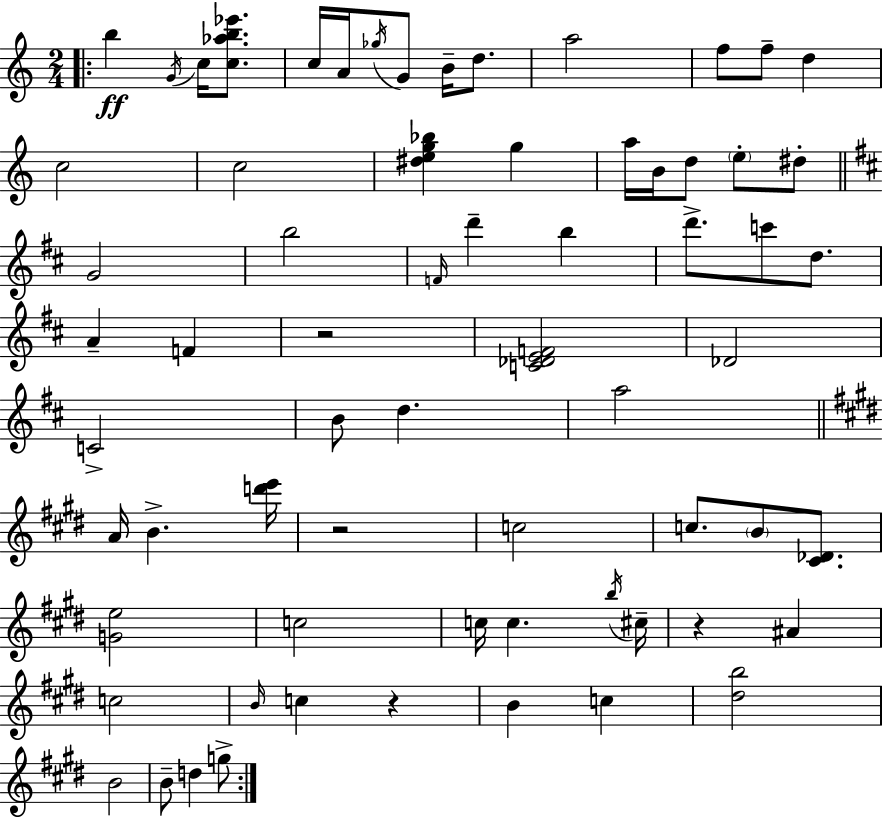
X:1
T:
M:2/4
L:1/8
K:C
|: !ff!b2 {/G/2} c/2 [c_ab_e']3/2 | c/2 A/2 {/_g/2} =G !tenuto!B/2 d3/2 | a4 | f !tenuto!f d2 |
c4 | c4 | [^deg_b]2 g2 | a/2 B/2 d .e .^d ||
K:Bm
G4 | b4 | {=F/2} !tenuto!d'2 b2 | !accent!d'3/2 =c' d3/2 |
!tenuto!A2 =F2 | z4 | [=C_DE=F]4 | _D4 |
!accent!=C4 | B d3 | a4 ||
K:E
A/2 !accent!B3 [=d'e']/2 | z4 | =c4 | =c3/2 B [^C_D]3/2 |
[=Ge]4 | =c4 | =c/2 =c3 {/b/2} !tenuto!^c/2 | z2 ^A2 |
=c4 | {B/2} =c2 z2 | B2 =c2 | [db]4 |
B4 | !tenuto!B =d2 !accent!=g :|